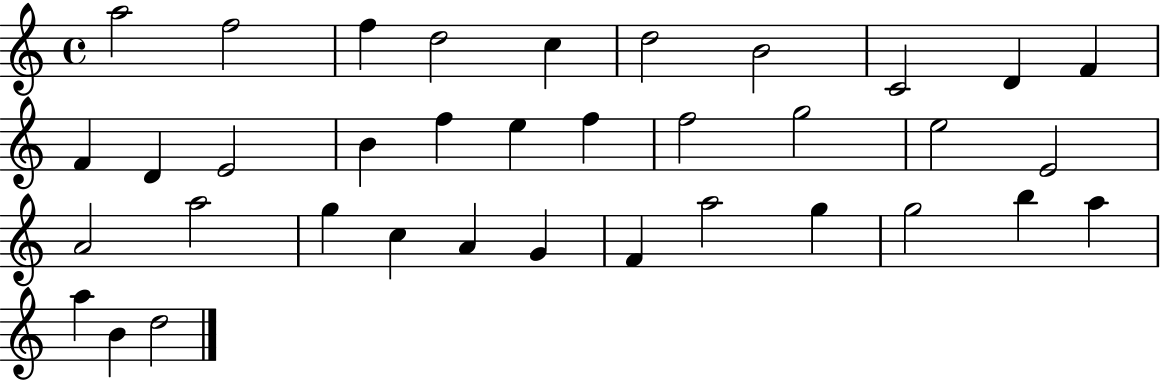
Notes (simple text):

A5/h F5/h F5/q D5/h C5/q D5/h B4/h C4/h D4/q F4/q F4/q D4/q E4/h B4/q F5/q E5/q F5/q F5/h G5/h E5/h E4/h A4/h A5/h G5/q C5/q A4/q G4/q F4/q A5/h G5/q G5/h B5/q A5/q A5/q B4/q D5/h